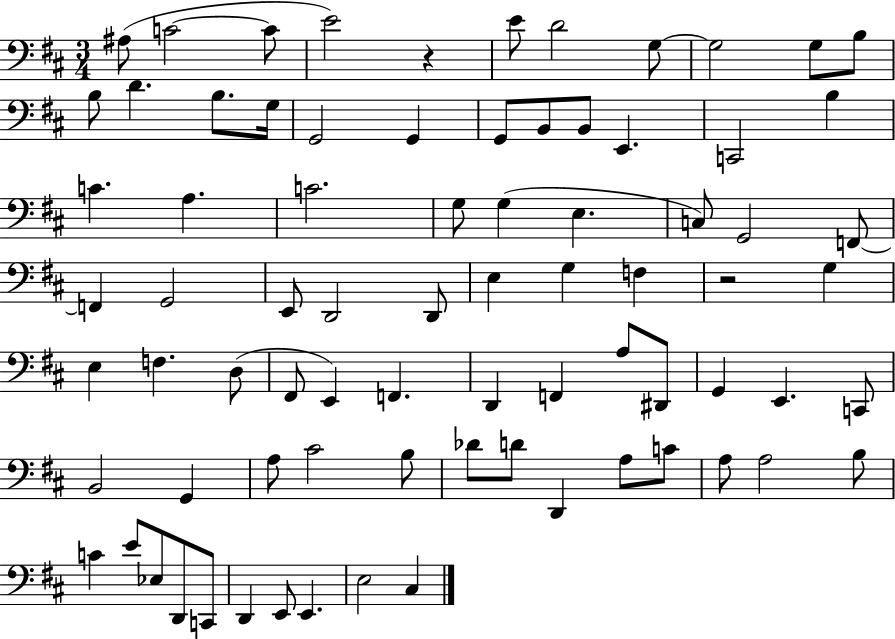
{
  \clef bass
  \numericTimeSignature
  \time 3/4
  \key d \major
  ais8( c'2~ c'8 | e'2) r4 | e'8 d'2 g8~ | g2 g8 b8 | \break b8 d'4. b8. g16 | g,2 g,4 | g,8 b,8 b,8 e,4. | c,2 b4 | \break c'4. a4. | c'2. | g8 g4( e4. | c8) g,2 f,8~ | \break f,4 g,2 | e,8 d,2 d,8 | e4 g4 f4 | r2 g4 | \break e4 f4. d8( | fis,8 e,4) f,4. | d,4 f,4 a8 dis,8 | g,4 e,4. c,8 | \break b,2 g,4 | a8 cis'2 b8 | des'8 d'8 d,4 a8 c'8 | a8 a2 b8 | \break c'4 e'8 ees8 d,8 c,8 | d,4 e,8 e,4. | e2 cis4 | \bar "|."
}